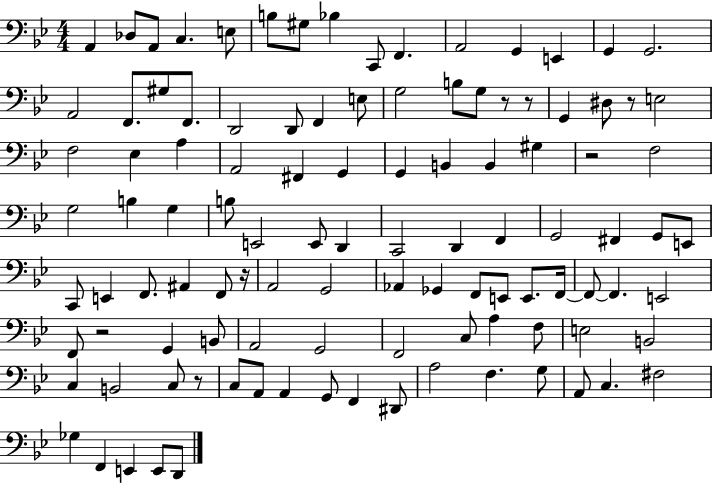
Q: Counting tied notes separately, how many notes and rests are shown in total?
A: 108